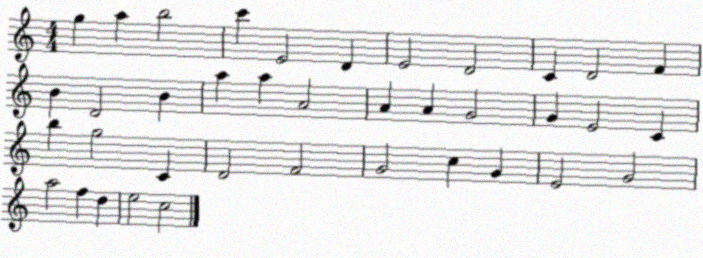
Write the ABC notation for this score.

X:1
T:
M:4/4
L:1/8
K:C
g2 a2 b4 | c'2 E4 D2 | E4 D4 | C2 D4 F2 |
B2 D4 B2 | a2 a2 A4 | A2 A2 G4 | G2 E4 C2 |
b2 g4 C2 | D4 F4 | G4 c2 G2 | E4 G4 |
a4 f2 d2 | e4 c4 |]